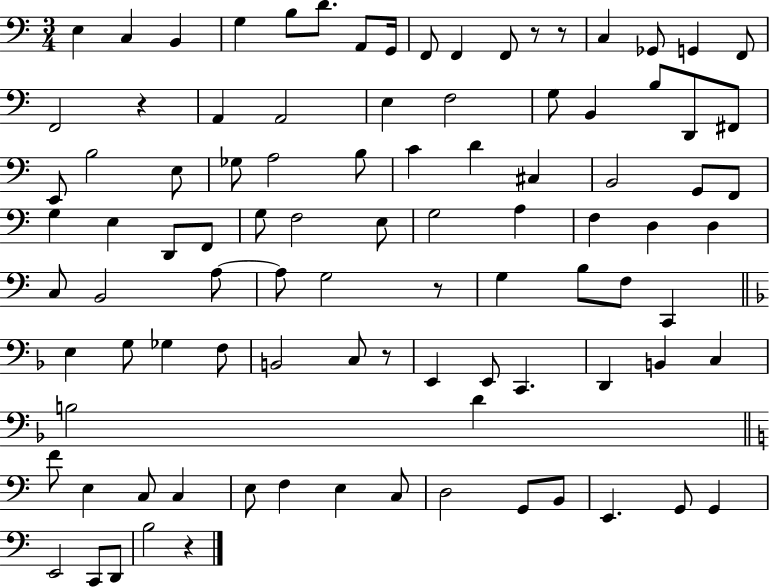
E3/q C3/q B2/q G3/q B3/e D4/e. A2/e G2/s F2/e F2/q F2/e R/e R/e C3/q Gb2/e G2/q F2/e F2/h R/q A2/q A2/h E3/q F3/h G3/e B2/q B3/e D2/e F#2/e E2/e B3/h E3/e Gb3/e A3/h B3/e C4/q D4/q C#3/q B2/h G2/e F2/e G3/q E3/q D2/e F2/e G3/e F3/h E3/e G3/h A3/q F3/q D3/q D3/q C3/e B2/h A3/e A3/e G3/h R/e G3/q B3/e F3/e C2/q E3/q G3/e Gb3/q F3/e B2/h C3/e R/e E2/q E2/e C2/q. D2/q B2/q C3/q B3/h D4/q F4/e E3/q C3/e C3/q E3/e F3/q E3/q C3/e D3/h G2/e B2/e E2/q. G2/e G2/q E2/h C2/e D2/e B3/h R/q